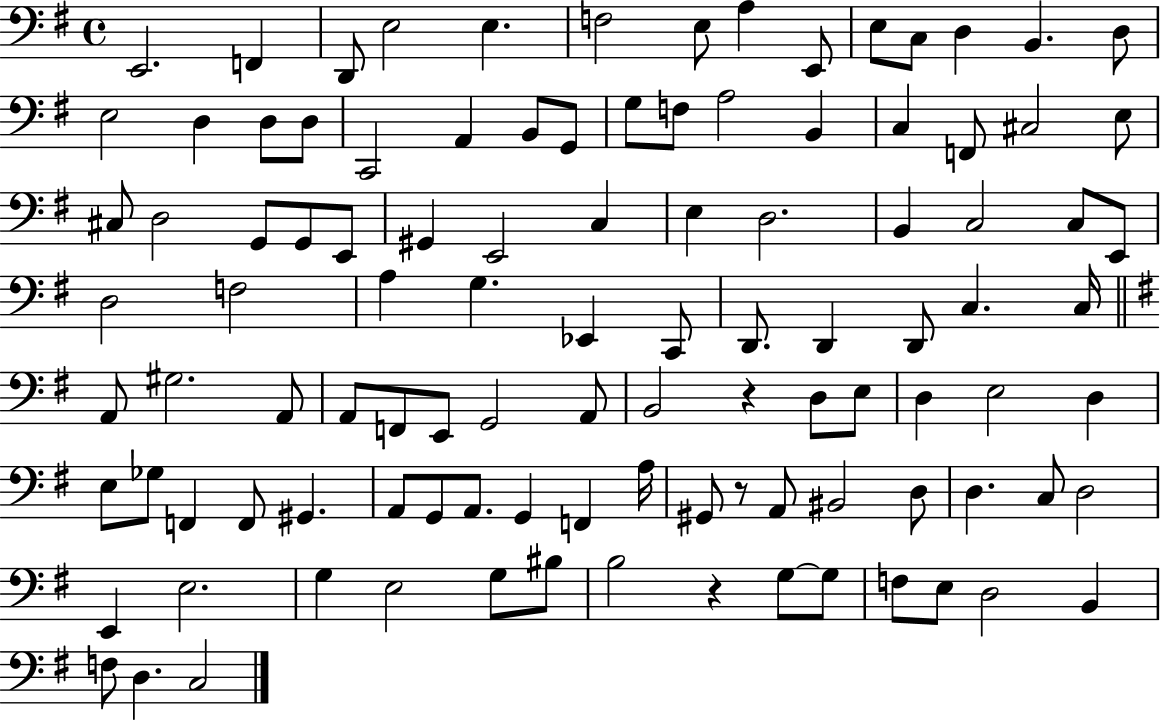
E2/h. F2/q D2/e E3/h E3/q. F3/h E3/e A3/q E2/e E3/e C3/e D3/q B2/q. D3/e E3/h D3/q D3/e D3/e C2/h A2/q B2/e G2/e G3/e F3/e A3/h B2/q C3/q F2/e C#3/h E3/e C#3/e D3/h G2/e G2/e E2/e G#2/q E2/h C3/q E3/q D3/h. B2/q C3/h C3/e E2/e D3/h F3/h A3/q G3/q. Eb2/q C2/e D2/e. D2/q D2/e C3/q. C3/s A2/e G#3/h. A2/e A2/e F2/e E2/e G2/h A2/e B2/h R/q D3/e E3/e D3/q E3/h D3/q E3/e Gb3/e F2/q F2/e G#2/q. A2/e G2/e A2/e. G2/q F2/q A3/s G#2/e R/e A2/e B#2/h D3/e D3/q. C3/e D3/h E2/q E3/h. G3/q E3/h G3/e B#3/e B3/h R/q G3/e G3/e F3/e E3/e D3/h B2/q F3/e D3/q. C3/h